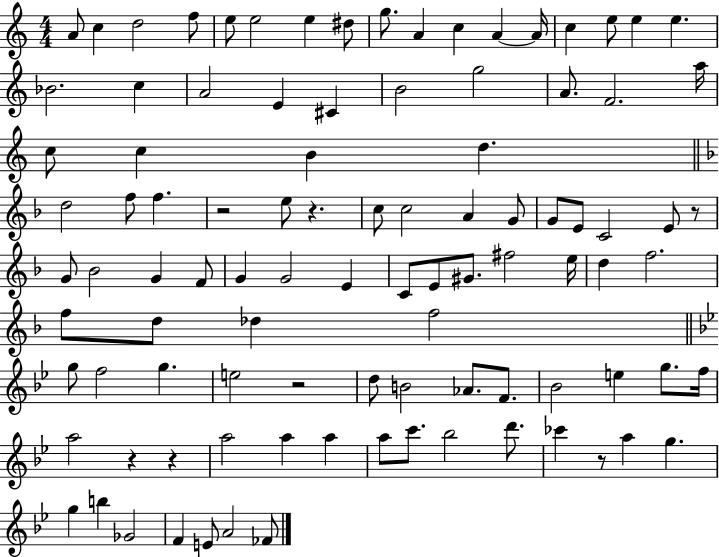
{
  \clef treble
  \numericTimeSignature
  \time 4/4
  \key c \major
  a'8 c''4 d''2 f''8 | e''8 e''2 e''4 dis''8 | g''8. a'4 c''4 a'4~ a'16 | c''4 e''8 e''4 e''4. | \break bes'2. c''4 | a'2 e'4 cis'4 | b'2 g''2 | a'8. f'2. a''16 | \break c''8 c''4 b'4 d''4. | \bar "||" \break \key d \minor d''2 f''8 f''4. | r2 e''8 r4. | c''8 c''2 a'4 g'8 | g'8 e'8 c'2 e'8 r8 | \break g'8 bes'2 g'4 f'8 | g'4 g'2 e'4 | c'8 e'8 gis'8. fis''2 e''16 | d''4 f''2. | \break f''8 d''8 des''4 f''2 | \bar "||" \break \key bes \major g''8 f''2 g''4. | e''2 r2 | d''8 b'2 aes'8. f'8. | bes'2 e''4 g''8. f''16 | \break a''2 r4 r4 | a''2 a''4 a''4 | a''8 c'''8. bes''2 d'''8. | ces'''4 r8 a''4 g''4. | \break g''4 b''4 ges'2 | f'4 e'8 a'2 fes'8 | \bar "|."
}